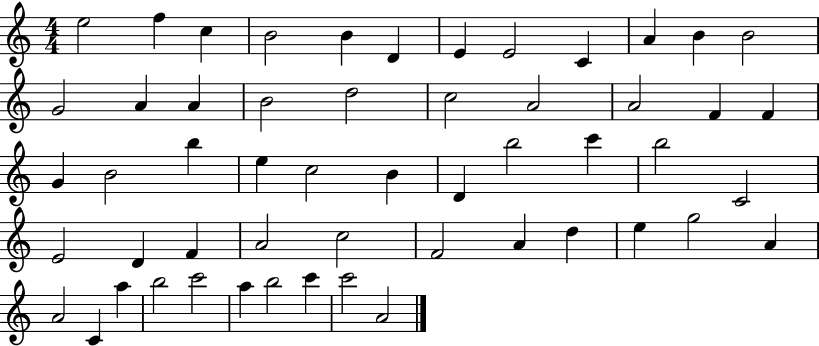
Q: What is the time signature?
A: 4/4